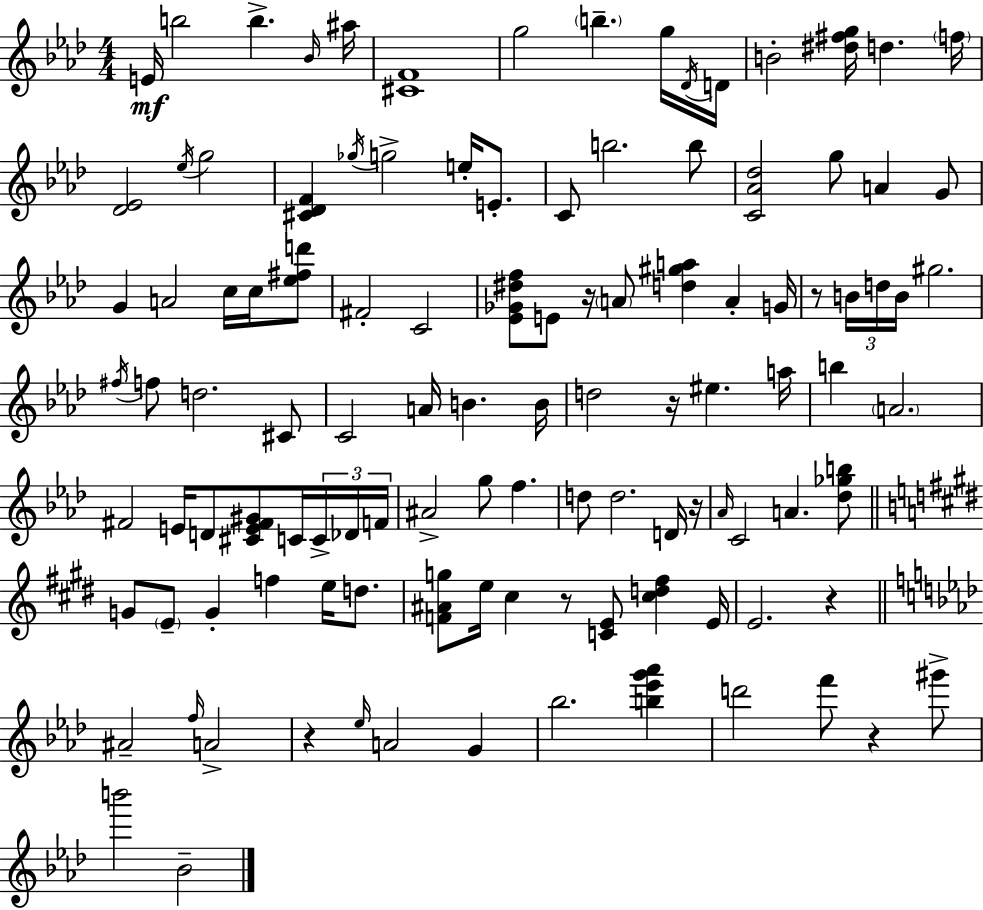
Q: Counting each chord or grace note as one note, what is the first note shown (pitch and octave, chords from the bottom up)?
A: E4